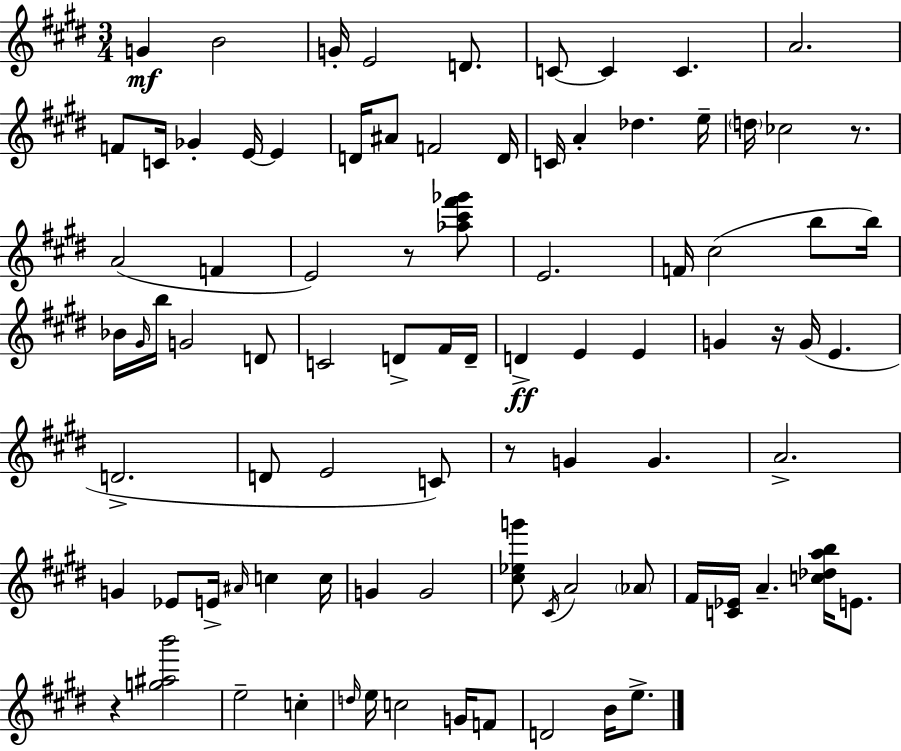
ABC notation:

X:1
T:
M:3/4
L:1/8
K:E
!mf!=G2 B4 | .=G/2 E4 =D3/2 | =C- =C2 =C3 | A6 |
=F =C/2 ._G2 E/2- E2 | =D/2 ^A =F4 =D/2 | =C/2 .A2 _d3 !tenuto!e/2 | =d/2 _c4 z3/2 |
(A4 =F2 | E4) z [_ac'f'_g'] | E6 | =F/2 (c4 b b/2) |
_B/2 {G/2} =b/2 =G4 =D | =C4 !accent!=D F/2 !tenuto!=D/2 | !ff!!accent!=D2 E2 E2 | =G2 z/2 (=G/2 E3 |
!accent!=D6 | =D E4 =C) | z =G2 =G3 | !accent!A6 |
=G2 _E !accent!=E/2 {^A/2} =c2 =c/2 | =G2 =G4 | [c_e=g'] {/C/2} A4 _A | F/2 [=C_E]/2 !tenuto!A3 [=c_dab]/2 =E3/2 |
z2 [=g^ab']4 | !tenuto!e4 .=c2 | {=d/2} e/2 =c4 =G/2 =F | =D4 B/2 !accent!e3/2 |]